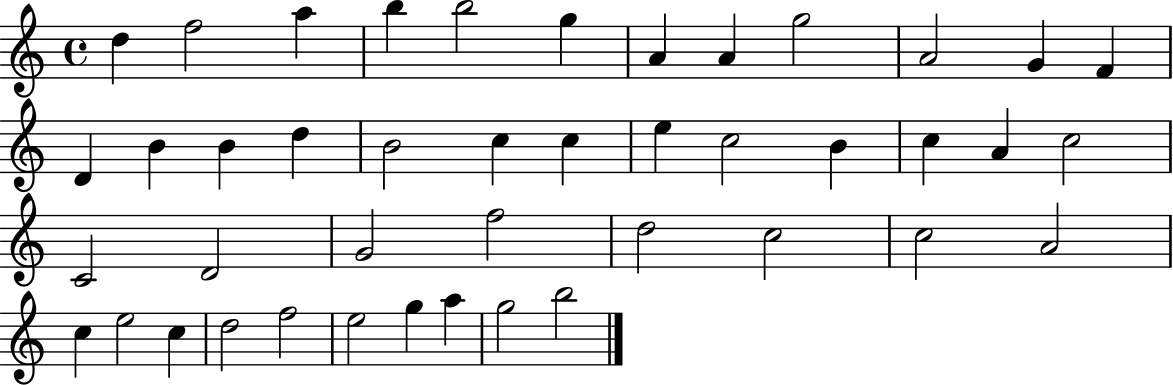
{
  \clef treble
  \time 4/4
  \defaultTimeSignature
  \key c \major
  d''4 f''2 a''4 | b''4 b''2 g''4 | a'4 a'4 g''2 | a'2 g'4 f'4 | \break d'4 b'4 b'4 d''4 | b'2 c''4 c''4 | e''4 c''2 b'4 | c''4 a'4 c''2 | \break c'2 d'2 | g'2 f''2 | d''2 c''2 | c''2 a'2 | \break c''4 e''2 c''4 | d''2 f''2 | e''2 g''4 a''4 | g''2 b''2 | \break \bar "|."
}